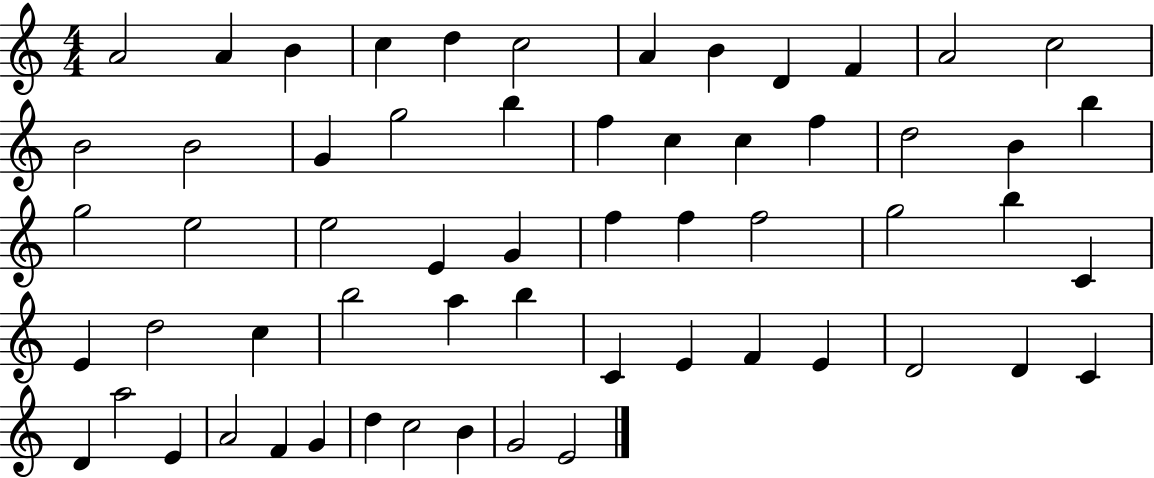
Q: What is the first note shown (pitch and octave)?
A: A4